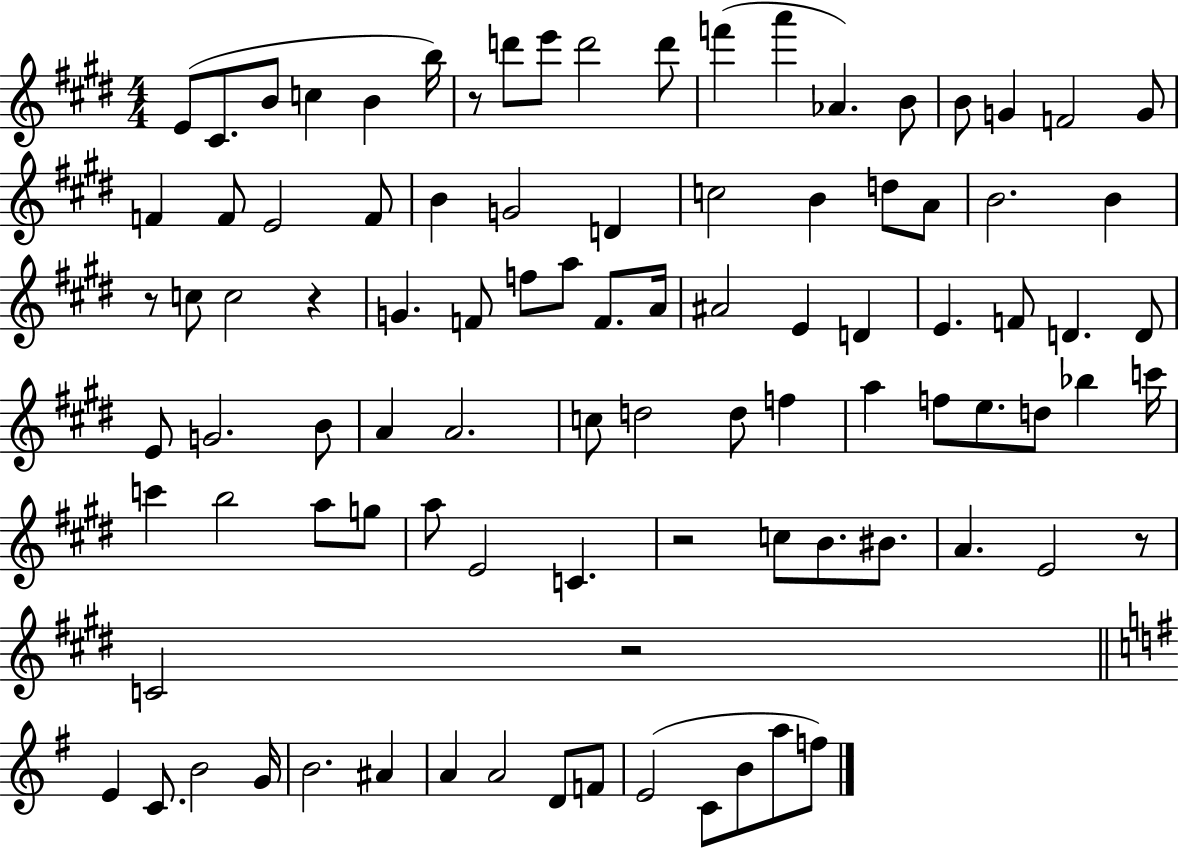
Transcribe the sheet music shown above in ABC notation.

X:1
T:
M:4/4
L:1/8
K:E
(E C3/2 B =c2 B2 b/2) | z =d' e' =d'4 =d' | (=f'2 a'2 _A3) B | B =G2 =F4 =G |
=F2 =F E4 =F | B2 =G4 =D2 | =c4 B2 =d A | B6 B2 |
z =c =c4 z2 | =G3 =F =f a =F3/2 A/2 | ^A4 E2 =D2 | E3 =F =D3 =D |
E =G6 B | A2 A6 | =c =d4 =d =f2 | a2 =f e3/2 =d _b2 =c'/2 |
=c'2 b4 a =g | a E4 =C3 | z4 =c B3/2 ^B3/2 | A3 E4 z |
=C4 z4 ||
K:G
E2 C3/2 B4 G/2 | B6 ^A2 | A2 A4 D =F | (E4 C B a =f) |]